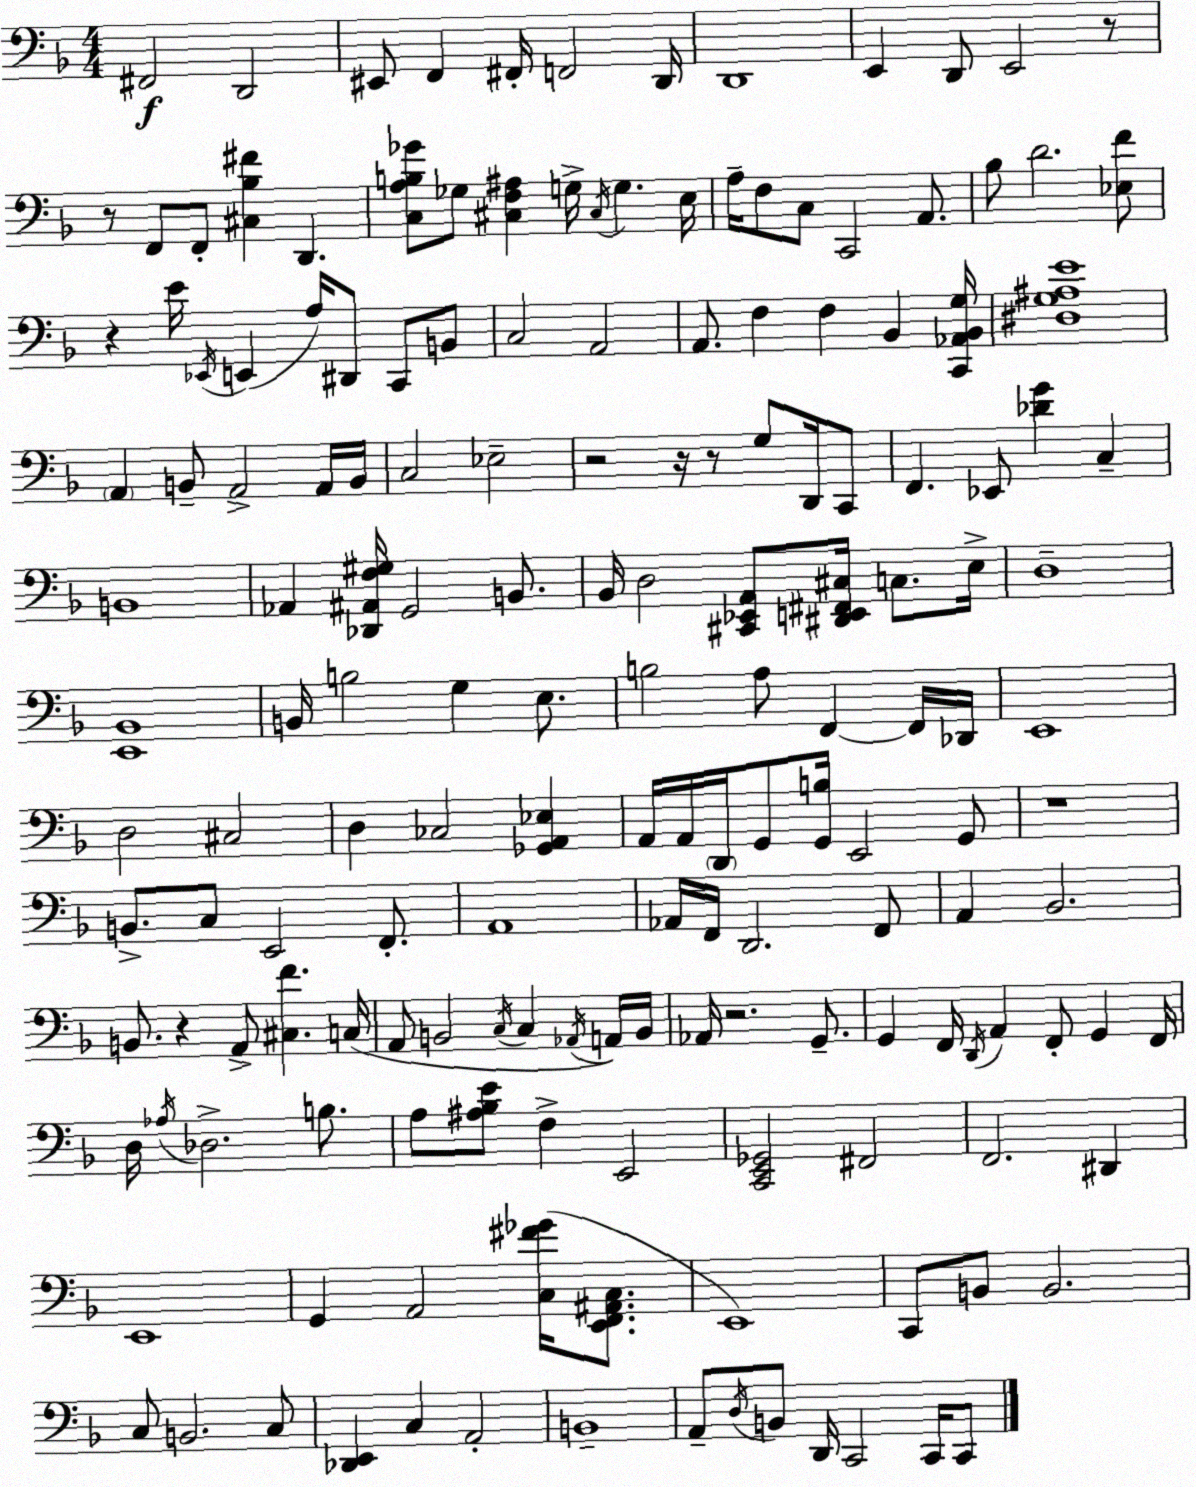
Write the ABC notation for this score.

X:1
T:
M:4/4
L:1/8
K:Dm clef=bass
!f!^F,,4 D,,4 | ^E,, F,,2 .^F,,/2 =F,,4 D,,/2 | D,,8 | E,,2 D,, E,,4 z |
z F,, .F,, [^C,B,^F]2 D,,3 | [C,A,=B,_G] _G, [^C,F,^A,]2 !accent!=G,/2 {/^C,/2} =G,3 E,/2 | !tenuto!A,/2 F, C, C,,4 A,,3/2 | B, D6 [_E,F] |
z2 E/2 {/_E,,/2} (=E,,2 A,/2) ^D,, C,, =B,, | C,4 A,,4 | A,,3/2 F,2 F,2 B,,2 [C,,_A,,B,,G,]/2 | [^D,G,^A,E]8 |
A,,2 !tenuto!=B,, !accent!A,,4 A,,/2 =B,,/2 | C,4 !tenuto!_E,4 | z4 z/2 z G, D,,/2 C,, | F,,3 _E,, [_DG]2 !tenuto!C,2 |
=B,,8 | _A,,2 [_D,,^A,,F,^G,]/2 =G,,4 =B,,3/2 | B,,/2 D,4 [^C,,_E,,A,,] [^D,,=E,,^F,,^C,]/2 =C,3/2 !accent!=E,/2 | !tenuto!D,8 |
[E,,B,,]8 | =B,,/2 =B,4 G,2 E,3/2 | =B,4 A, F,,2- F,,/2 _D,,/2 | E,,8 |
D,4 ^C,4 | D,2 _C,4 [_G,,A,,_E,]2 | A,,/2 A,,/2 D,,/2 G,, [G,,=B,]/2 E,,4 G,, | z8 |
!accent!=B,,3/2 C, E,,4 .F,,3/2 | A,,8 | _A,,/2 F,,/2 D,,6 F,, | A,,2 B,,6 |
=B,,3/2 z2 !accent!A,, [^C,F]3 (=C,/2 | A,, =B,,4 {/C,/2} C,2 {/_A,,/2} =A,,/2) =B,,/2 | _A,,/2 z6 !tenuto!G,,3/2 | G,,2 F,,/2 {/D,,/2} A,,2 .F,, G,,2 F,,/2 |
D,/2 {/_A,/2} !accent!_D,6 =B,3/2 | A, [^A,B,E] !accent!F,2 E,,4 | [C,,E,,_G,,]4 ^F,,4 | F,,6 ^D,,2 |
E,,8 | G,,2 A,,4 ([C,^F_G]/2 [E,,=F,,^A,,C,]3/2 | E,,8) | C,, =B,, =B,,6 |
C, =B,,6 C, | [_D,,E,,]2 C,2 .A,,4 | !tenuto!=B,,8 | !tenuto!A,, {/D,/2} =B,, D,,/2 C,,4 C,,/2 C,, |]